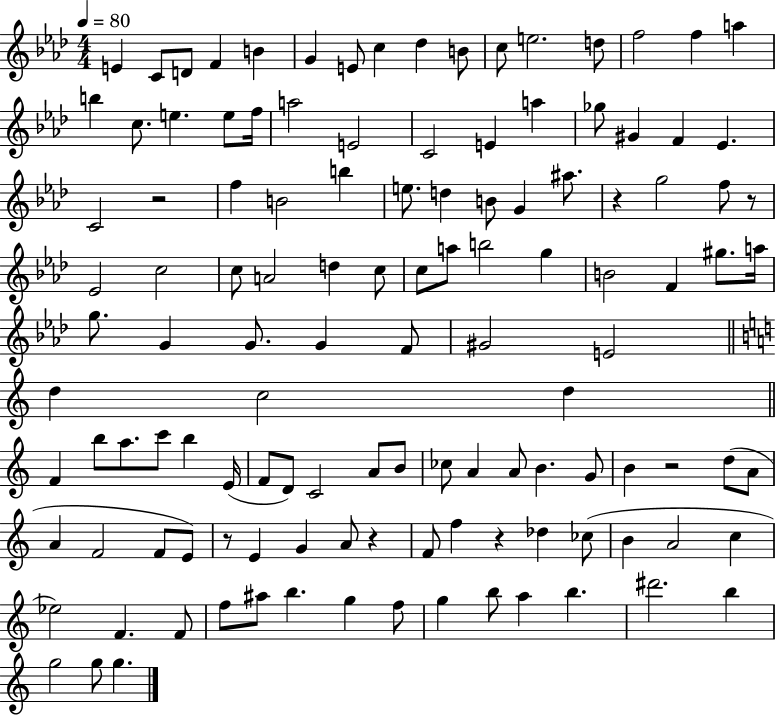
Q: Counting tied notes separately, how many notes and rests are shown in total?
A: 122